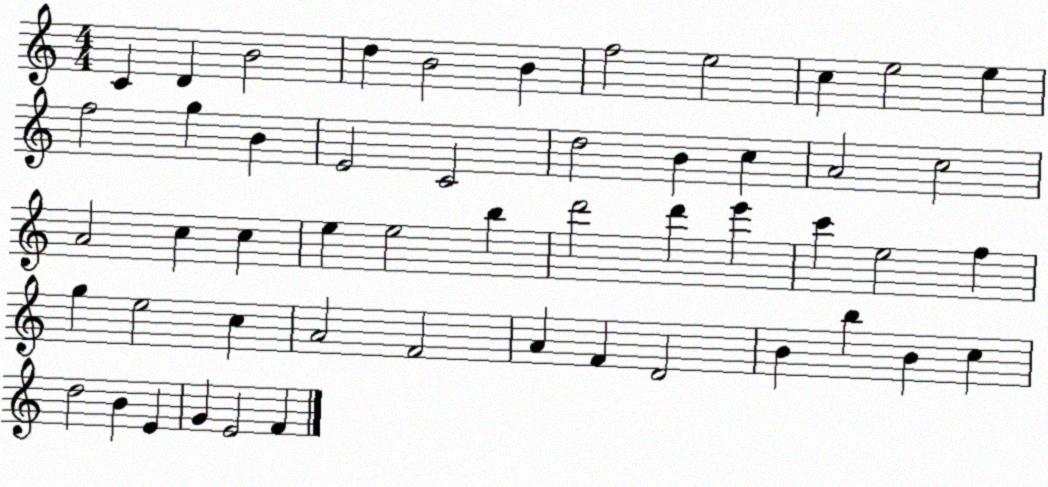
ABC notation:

X:1
T:
M:4/4
L:1/8
K:C
C2 D2 B4 | d2 B4 B2 | f4 e4 | c2 e4 e2 |
f4 g2 B2 | E4 C4 | d4 B2 c2 | A4 c4 |
A4 c2 c2 | e2 e4 b2 | d'4 d'2 e'2 | c'2 e4 f2 |
g2 e4 c2 | A4 F4 | A2 F2 D4 | B2 b2 B2 c2 |
d4 B2 E2 | G2 E4 F2 |]